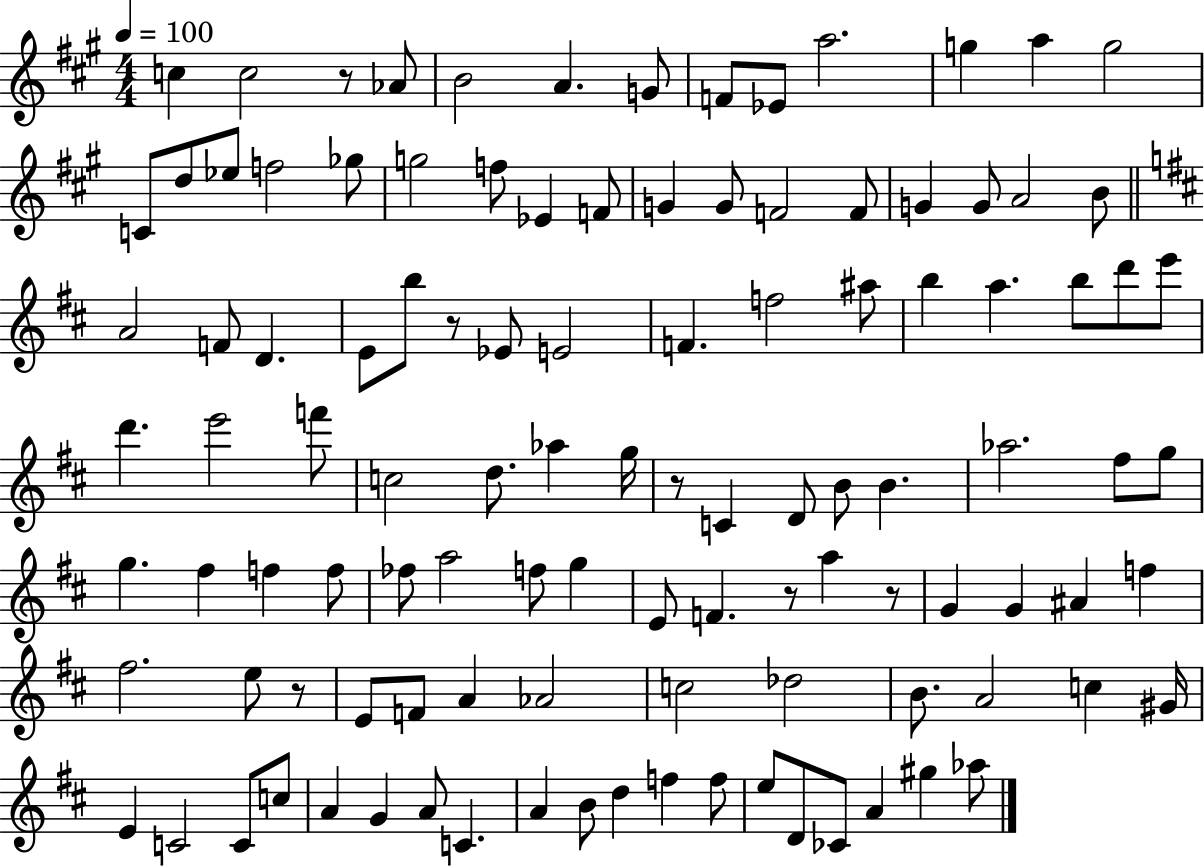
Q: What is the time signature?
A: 4/4